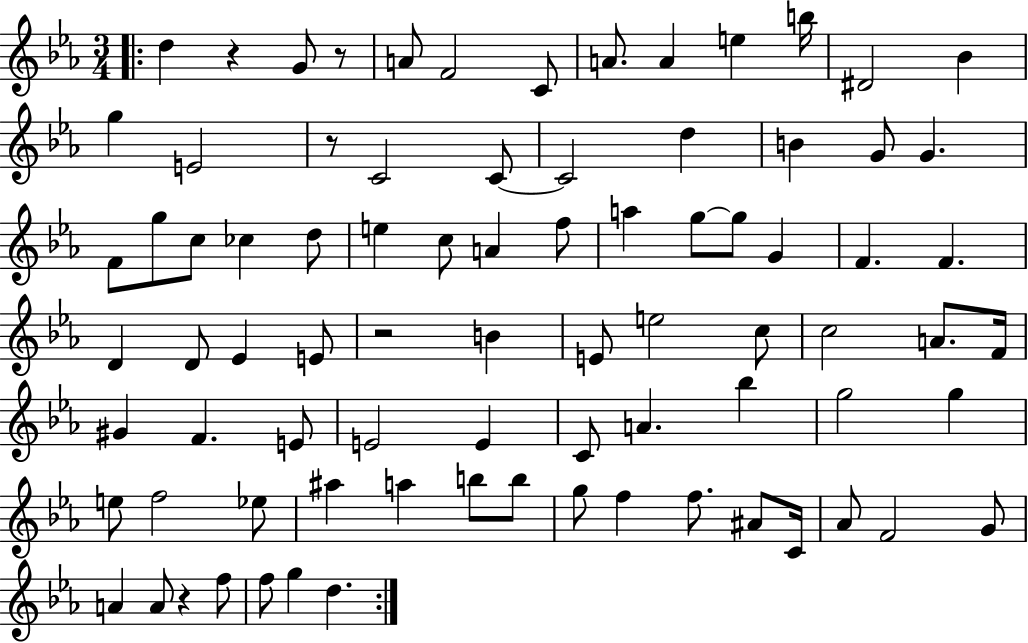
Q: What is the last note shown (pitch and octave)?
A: D5